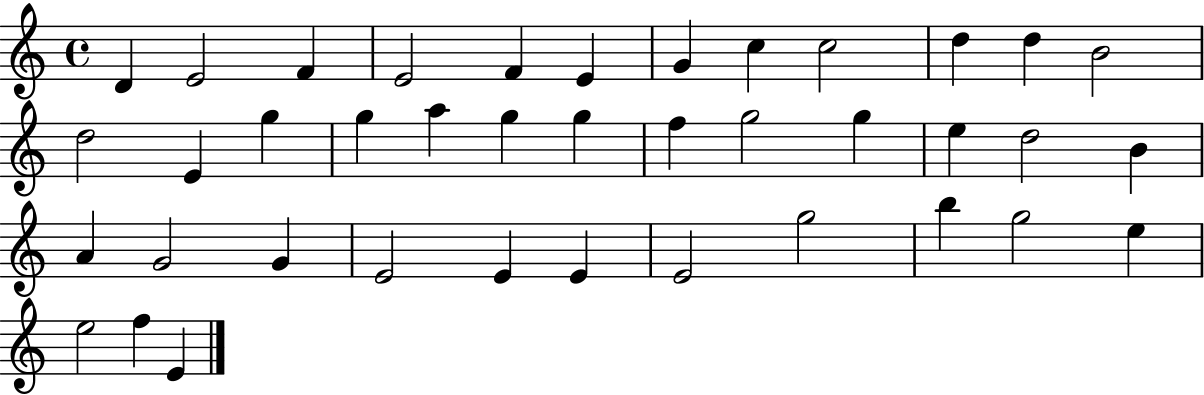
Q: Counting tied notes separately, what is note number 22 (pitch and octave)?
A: G5